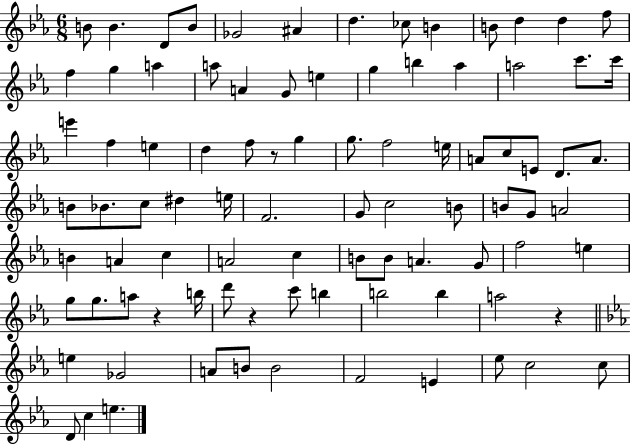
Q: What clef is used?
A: treble